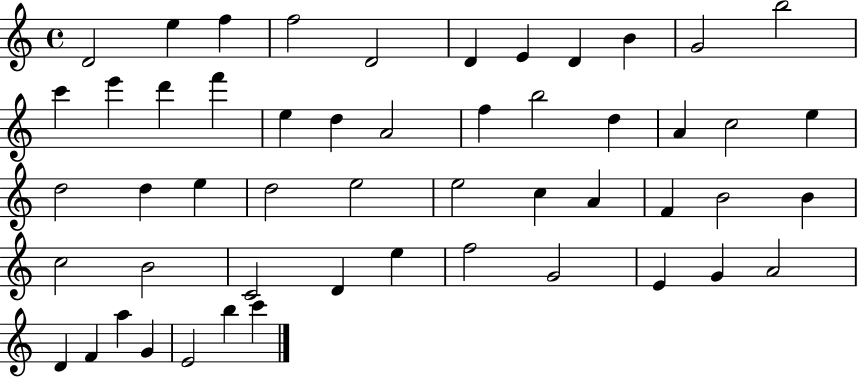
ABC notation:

X:1
T:
M:C
L:1/8
K:C
D4 e2 f2 | f4 D4 | D2 E2 D2 B2 | G4 b4 |
c'2 e'2 d'2 f'2 | e2 d2 A4 | f2 b4 d2 | A2 c4 e2 |
d4 d2 e2 | d4 e4 | e4 c2 A2 | F2 B4 B2 |
c4 B4 | C4 D2 e2 | f4 G4 | E2 G2 A4 |
D2 F2 a2 G2 | E4 b2 c'2 |]